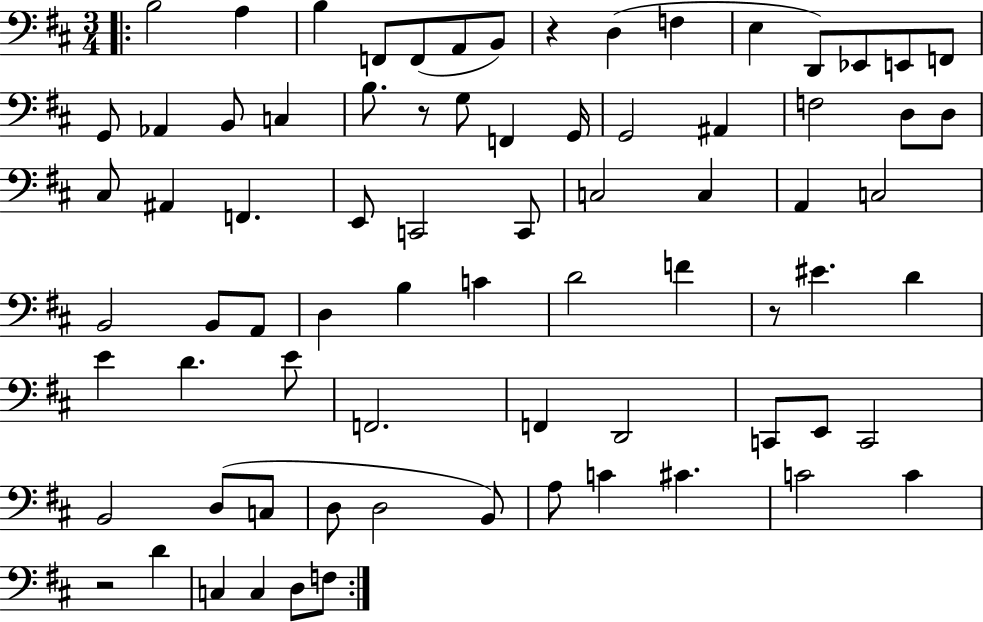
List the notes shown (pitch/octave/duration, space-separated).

B3/h A3/q B3/q F2/e F2/e A2/e B2/e R/q D3/q F3/q E3/q D2/e Eb2/e E2/e F2/e G2/e Ab2/q B2/e C3/q B3/e. R/e G3/e F2/q G2/s G2/h A#2/q F3/h D3/e D3/e C#3/e A#2/q F2/q. E2/e C2/h C2/e C3/h C3/q A2/q C3/h B2/h B2/e A2/e D3/q B3/q C4/q D4/h F4/q R/e E#4/q. D4/q E4/q D4/q. E4/e F2/h. F2/q D2/h C2/e E2/e C2/h B2/h D3/e C3/e D3/e D3/h B2/e A3/e C4/q C#4/q. C4/h C4/q R/h D4/q C3/q C3/q D3/e F3/e